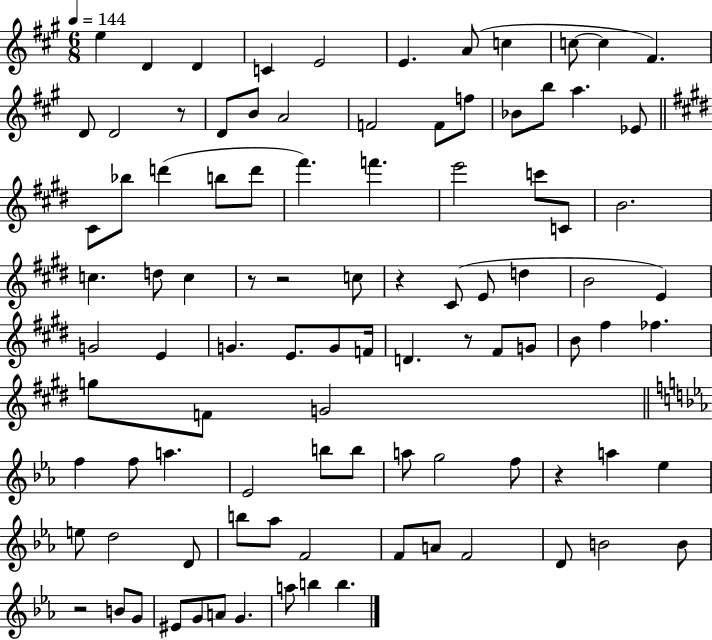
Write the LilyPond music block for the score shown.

{
  \clef treble
  \numericTimeSignature
  \time 6/8
  \key a \major
  \tempo 4 = 144
  e''4 d'4 d'4 | c'4 e'2 | e'4. a'8( c''4 | c''8~ c''4 fis'4.) | \break d'8 d'2 r8 | d'8 b'8 a'2 | f'2 f'8 f''8 | bes'8 b''8 a''4. ees'8 | \break \bar "||" \break \key e \major cis'8 bes''8 d'''4( b''8 d'''8 | fis'''4.) f'''4. | e'''2 c'''8 c'8 | b'2. | \break c''4. d''8 c''4 | r8 r2 c''8 | r4 cis'8( e'8 d''4 | b'2 e'4) | \break g'2 e'4 | g'4. e'8. g'8 f'16 | d'4. r8 fis'8 g'8 | b'8 fis''4 fes''4. | \break g''8 f'8 g'2 | \bar "||" \break \key ees \major f''4 f''8 a''4. | ees'2 b''8 b''8 | a''8 g''2 f''8 | r4 a''4 ees''4 | \break e''8 d''2 d'8 | b''8 aes''8 f'2 | f'8 a'8 f'2 | d'8 b'2 b'8 | \break r2 b'8 g'8 | eis'8 g'8 a'8 g'4. | a''8 b''4 b''4. | \bar "|."
}